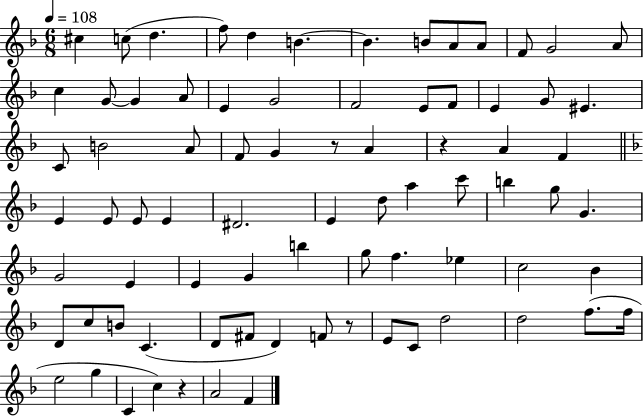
X:1
T:
M:6/8
L:1/8
Q:1/4=108
K:F
^c2 (=c d3 | f) d2 =B3- | =B3 =B A A | F G4 A |
c2 G- G2 A | E2 G4 | F4 E F | E2 G ^E3 |
C =B4 A | F G2 z A2 | z2 A2 F2 ||
K:F
E2 E E E2 | ^D6 | E2 d a2 c' | =b2 g G3 |
G4 E2 | E2 G2 =b2 | g f3 _e2 | c4 B2 |
D c =B (C3 | D ^F D2) =F z | E C d4 | d4 (f3/2 f/2 |
e4 g2 | C2 c2) z2 | A4 F2 |]